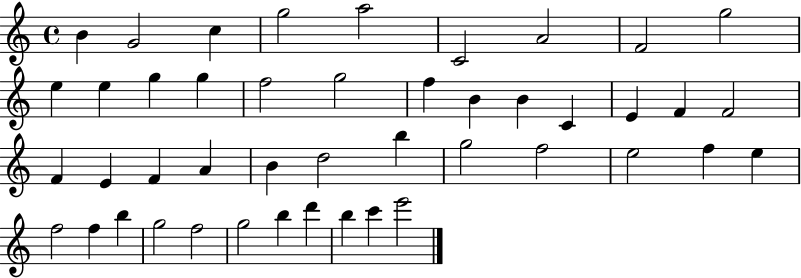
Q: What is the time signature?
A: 4/4